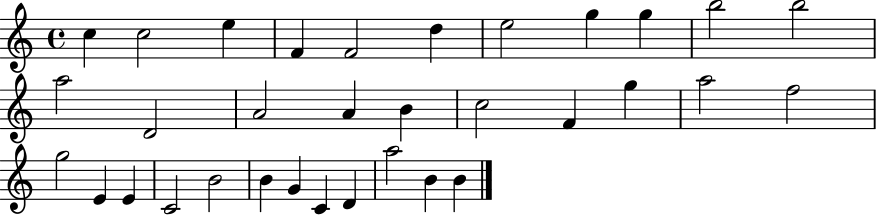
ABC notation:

X:1
T:
M:C
L:1/8
K:C
c2 c4 e2 | F2 F4 d2 | e4 g2 g2 | b4 b4 |
a4 D4 | A4 A2 B2 | c4 F2 g2 | a4 f4 |
g4 E2 E2 | C4 B4 | B2 G2 C2 D2 | a4 B2 B2 |]